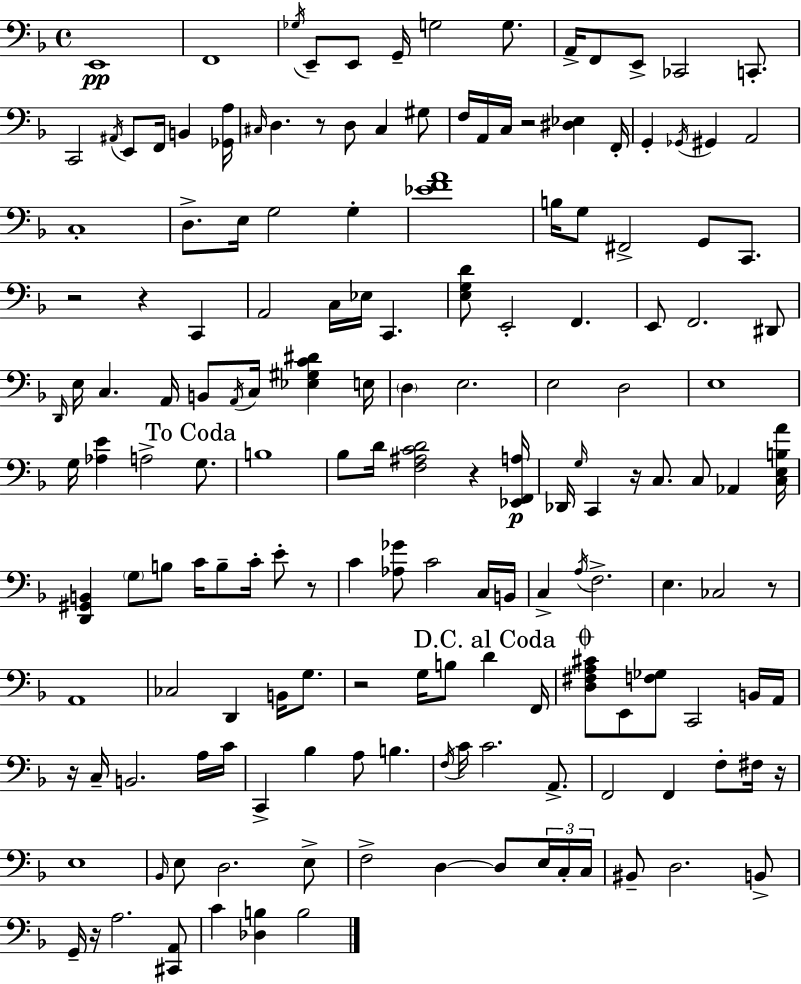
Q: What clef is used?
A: bass